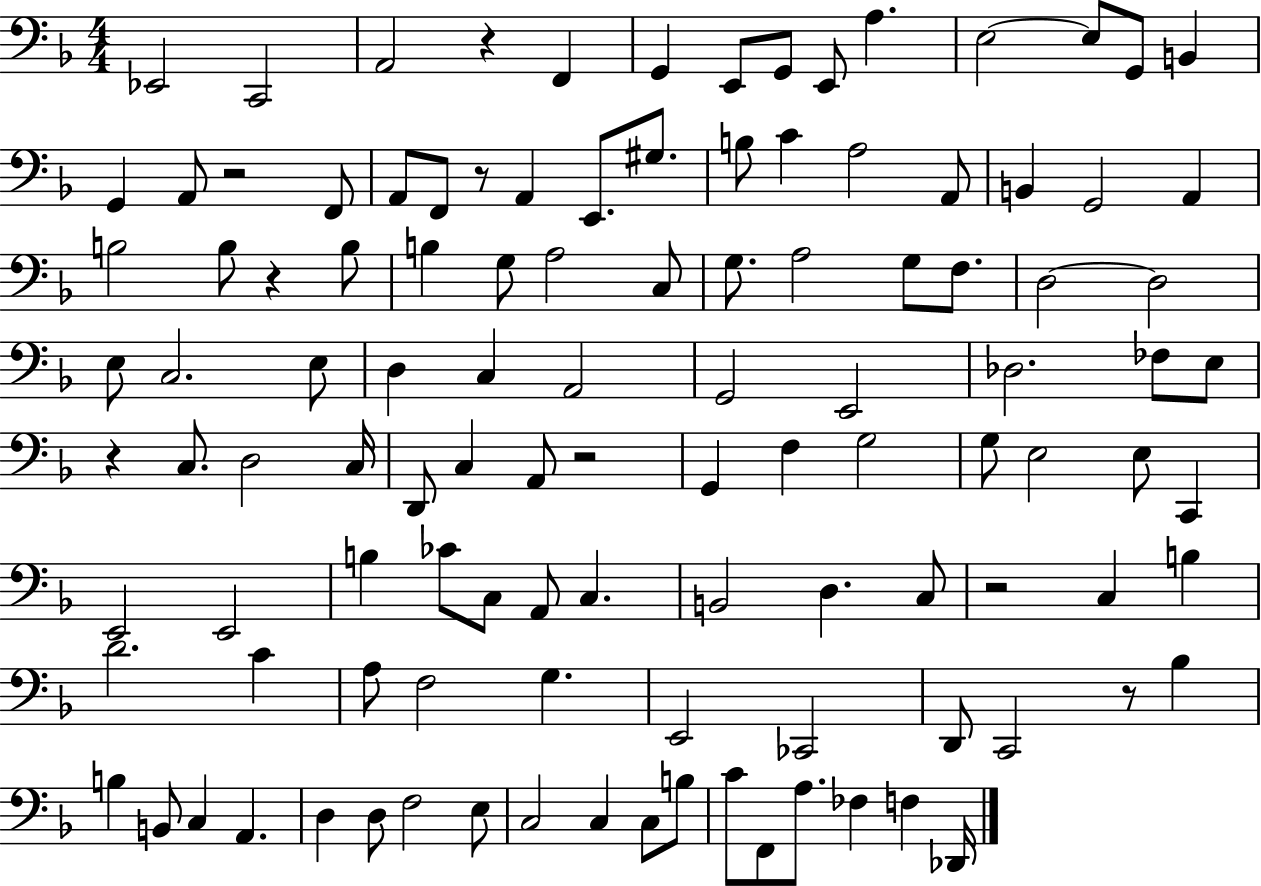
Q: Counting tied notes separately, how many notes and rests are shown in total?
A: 113